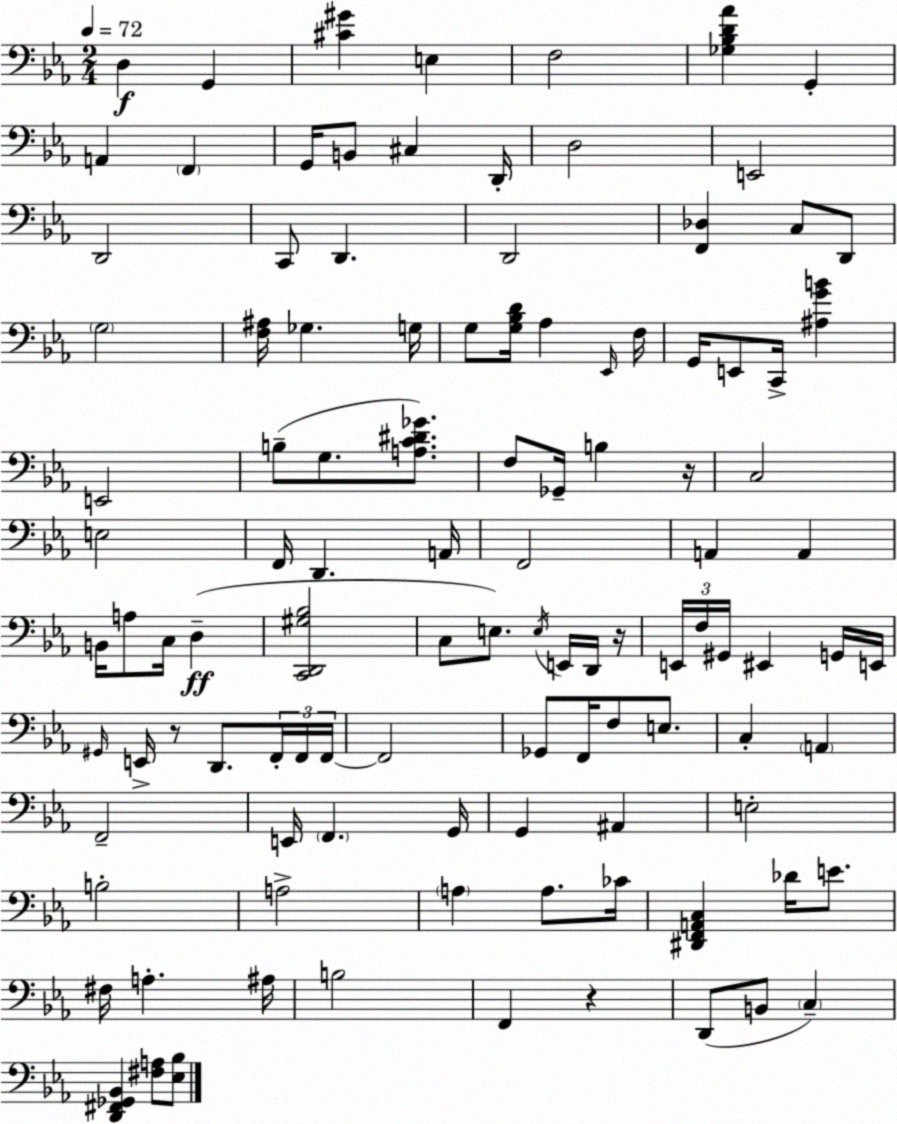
X:1
T:
M:2/4
L:1/8
Q:1/4=72
K:Cm clef=bass
!f!D,2 G,,2 | [^C^G]2 =E,2 | F,4 | [_G,B,DA]2 .=G,,2 |
=A,,2 F,,2 | G,,/2 =B,, ^C,2 .D,,/2 | D,4 | =E,,4 |
D,,4 | C,, D,,3 | D,,4 | [F,,_D,]2 C, =D,, |
G,4 | [F,^A,]/2 _G,3 =G,/2 | G, [G,B,D]/2 A,2 {E,,/2} F,/2 | G,,/2 =E,, !accent!C,,/2 [^A,G=B]2 |
=E,,4 | (!tenuto!=B, G,3/2 [=A,C^D_G]3/2) | F, !tenuto!_G,,/2 =B,2 z/2 | C,4 |
=E,4 | F,,/2 D,,3 =A,,/2 | F,,4 | =A,,2 =A,,2 |
=B,,/2 =A, C,/2 (!ff!!tenuto!D,2 | [C,,D,,^G,B,]4 | C, =E,3/2) {/=E,/2} =E,,/2 D,,/2 z/2 | (3=E,,/2 F,/2 ^G,,/2 ^E,,2 =G,,/2 =E,,/2 |
{^G,,/2} !accent!=E,,/2 z D,,3/2 (3.F,,/2 F,,/2 F,,/2- | F,,4 | _G,, F,,/2 F, =E,3/2 | .C,2 =A,,2 |
!tenuto!F,,4 | =E,,/2 F,,3 G,,/2 | G,,2 ^A,,2 | .=E,4 |
.=B,4 | !accent!=A,4 | =A,2 =A,3/2 _C/2 | [^D,,F,,=A,,C,]2 _D/2 =E3/2 |
^F,/2 .=A,3 ^A,/2 | =B,4 | F,,2 z2 | (D,, =B,, !tenuto!C,2) |
[D,,^F,,_G,,B,,]2 [^F,=A,] [E,B,] |]